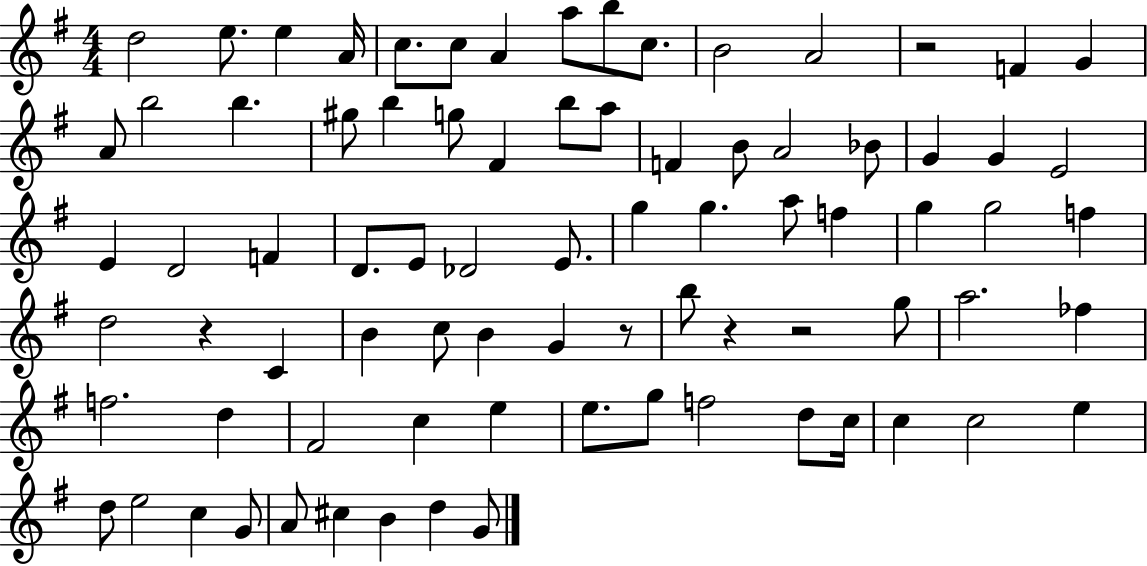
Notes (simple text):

D5/h E5/e. E5/q A4/s C5/e. C5/e A4/q A5/e B5/e C5/e. B4/h A4/h R/h F4/q G4/q A4/e B5/h B5/q. G#5/e B5/q G5/e F#4/q B5/e A5/e F4/q B4/e A4/h Bb4/e G4/q G4/q E4/h E4/q D4/h F4/q D4/e. E4/e Db4/h E4/e. G5/q G5/q. A5/e F5/q G5/q G5/h F5/q D5/h R/q C4/q B4/q C5/e B4/q G4/q R/e B5/e R/q R/h G5/e A5/h. Fb5/q F5/h. D5/q F#4/h C5/q E5/q E5/e. G5/e F5/h D5/e C5/s C5/q C5/h E5/q D5/e E5/h C5/q G4/e A4/e C#5/q B4/q D5/q G4/e